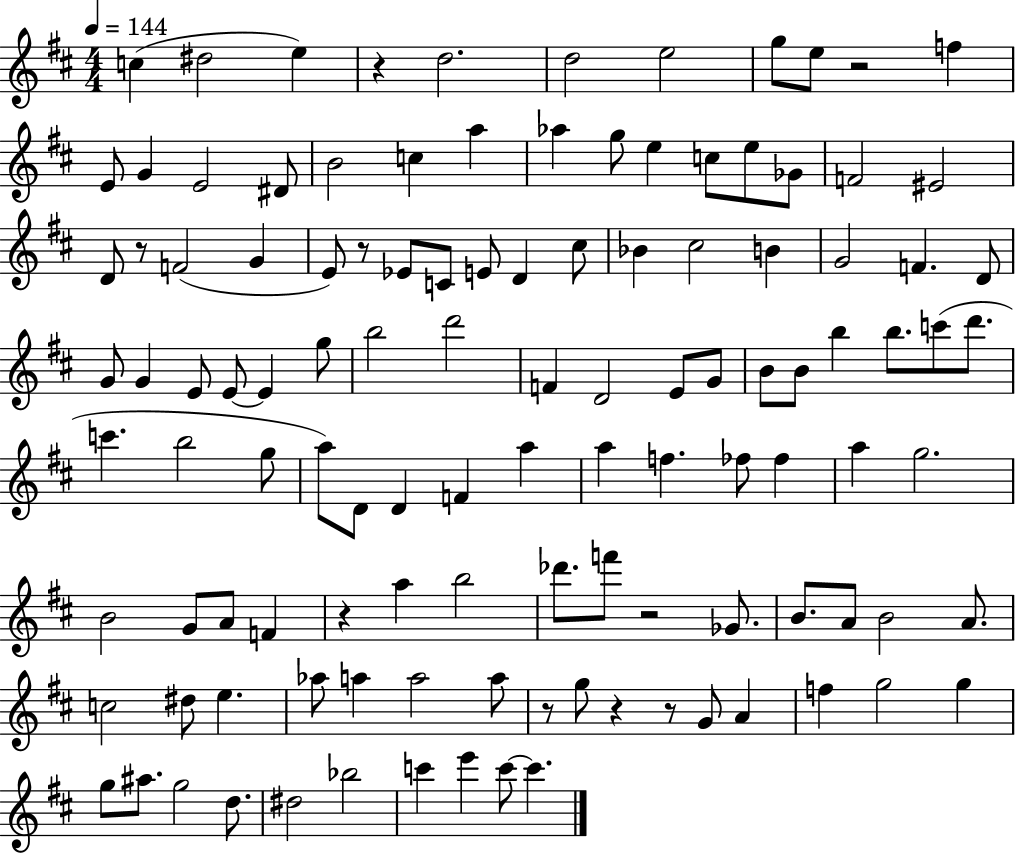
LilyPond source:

{
  \clef treble
  \numericTimeSignature
  \time 4/4
  \key d \major
  \tempo 4 = 144
  c''4( dis''2 e''4) | r4 d''2. | d''2 e''2 | g''8 e''8 r2 f''4 | \break e'8 g'4 e'2 dis'8 | b'2 c''4 a''4 | aes''4 g''8 e''4 c''8 e''8 ges'8 | f'2 eis'2 | \break d'8 r8 f'2( g'4 | e'8) r8 ees'8 c'8 e'8 d'4 cis''8 | bes'4 cis''2 b'4 | g'2 f'4. d'8 | \break g'8 g'4 e'8 e'8~ e'4 g''8 | b''2 d'''2 | f'4 d'2 e'8 g'8 | b'8 b'8 b''4 b''8. c'''8( d'''8. | \break c'''4. b''2 g''8 | a''8) d'8 d'4 f'4 a''4 | a''4 f''4. fes''8 fes''4 | a''4 g''2. | \break b'2 g'8 a'8 f'4 | r4 a''4 b''2 | des'''8. f'''8 r2 ges'8. | b'8. a'8 b'2 a'8. | \break c''2 dis''8 e''4. | aes''8 a''4 a''2 a''8 | r8 g''8 r4 r8 g'8 a'4 | f''4 g''2 g''4 | \break g''8 ais''8. g''2 d''8. | dis''2 bes''2 | c'''4 e'''4 c'''8~ c'''4. | \bar "|."
}